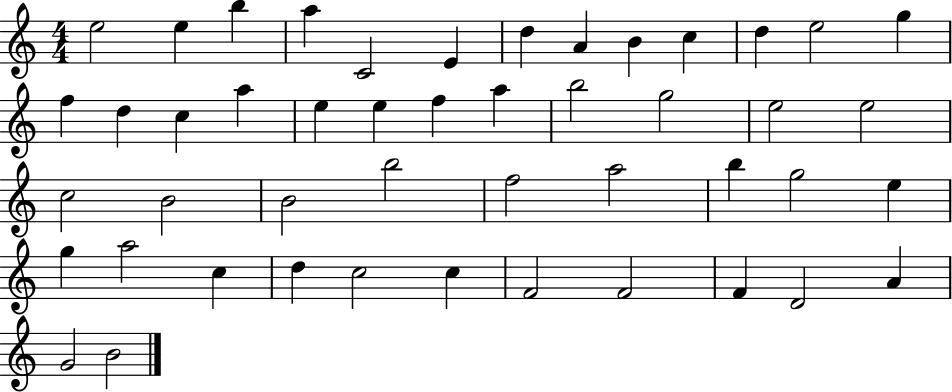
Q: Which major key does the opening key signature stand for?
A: C major